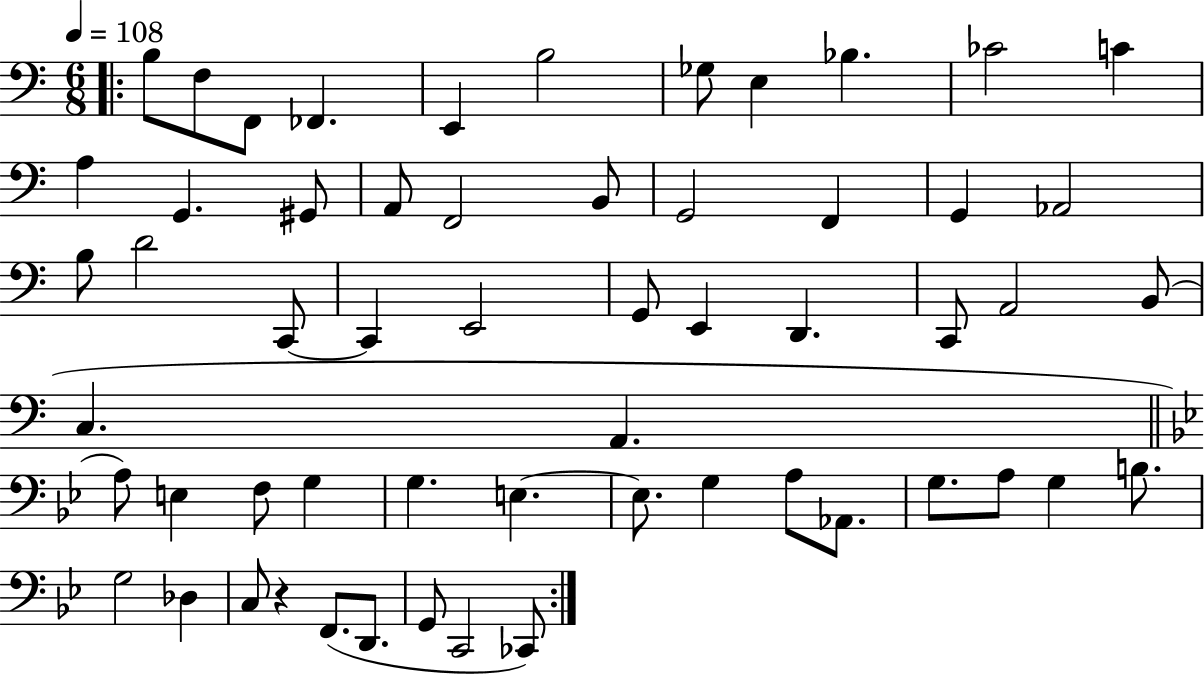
X:1
T:
M:6/8
L:1/8
Q:1/4=108
K:C clef=bass
|: B, F, F,, _F,,3 | E,,2 B,4 | _G, E,2 _B,3 | _C4 =C2 |
A,2 G,,3 ^G,, | A,, F,,4 B,, | G,,4 F,,2 | G,,2 _A,,4 |
B, D4 C,,- | C,,2 E,,4 | G,, E,,2 D,,3 | C,, A,,4 (B,, |
C,3 A,,3 ||
K:Gm clef=bass
A,) =E,2 F, G,2 | G,3 =E,3- | =E,3/2 G,2 A, _A,,3/2 | G,3/2 A, G,2 =B,3/2 |
G,4 _D,2 | C, z2 (F,,3/2 D,,3/2 | G,, C,,4 _C,,) :|